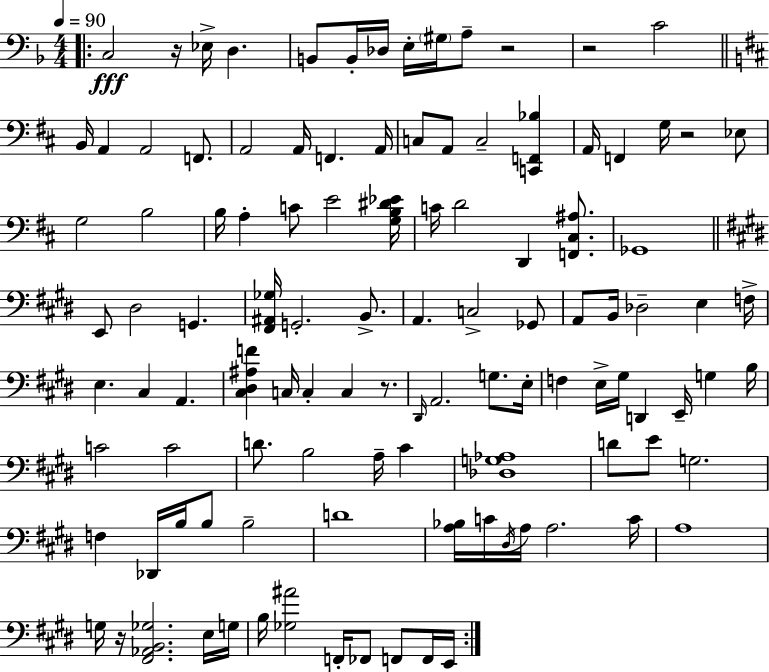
X:1
T:
M:4/4
L:1/8
Q:1/4=90
K:Dm clef=bass
|: !fff!C,4 z/2 !accent!_E,/2 D,3 | =B,, .=B,,/2 _D,/2 .E,/2 ^G,/2 !tenuto!A, z4 | z4 C4 ||
K:D clef=bass
B,,/2 A,,2 A,,4 =F,,3/2 | A,,4 A,,/2 =F,,3 A,,/2 | =C, A,, !tenuto!=C,4 [=C,,=F,,_B,]2 | A,,/2 =F,,2 G,/2 z4 _E, |
G,4 B,4 | B,/2 .A,2 =C E4 [G,B,^D_E]/2 | =C/2 D4 D,,2 [=F,,^C,^A,]3/2 | _G,,8 ||
K:E clef=bass
E,, D,4 =G,,3 | [F,,^A,,_G,]/2 .=G,,6 !accent!B,,3/2 | A,,3 !accent!=C,4 _G,, | A,, B,,/2 !tenuto!_D,4 E,2 !accent!=F,/2 |
E,3 C,2 A,,3 | [C,D,^A,=F]2 =C,/2 .=C,2 =C,2 z3/2 | {D,,/2} A,,6 =G,3/2 .E,/2 | =F,2 !accent!E,/2 G,/2 =D,,2 !tenuto!E,,/2 =G,2 B,/2 |
=C4 =C4 | =D3/2 B,4 !tenuto!A,/2 C2 | [_D,=G,_A,]8 | =D E =G,6 |
=F,2 _D,,/2 B,/2 B, !tenuto!B,4 | =D8 | [A,_B,]/2 =C/2 {/D,/2} A,/2 A,6 =C/2 | A,8 |
=G,/2 z/2 [F,,_A,,B,,_G,]6 E,/2 =G,/2 | B,/2 [_G,^A]4 .=F,,/2 _F,, =F,, =F,,/2 E,,/2 :|